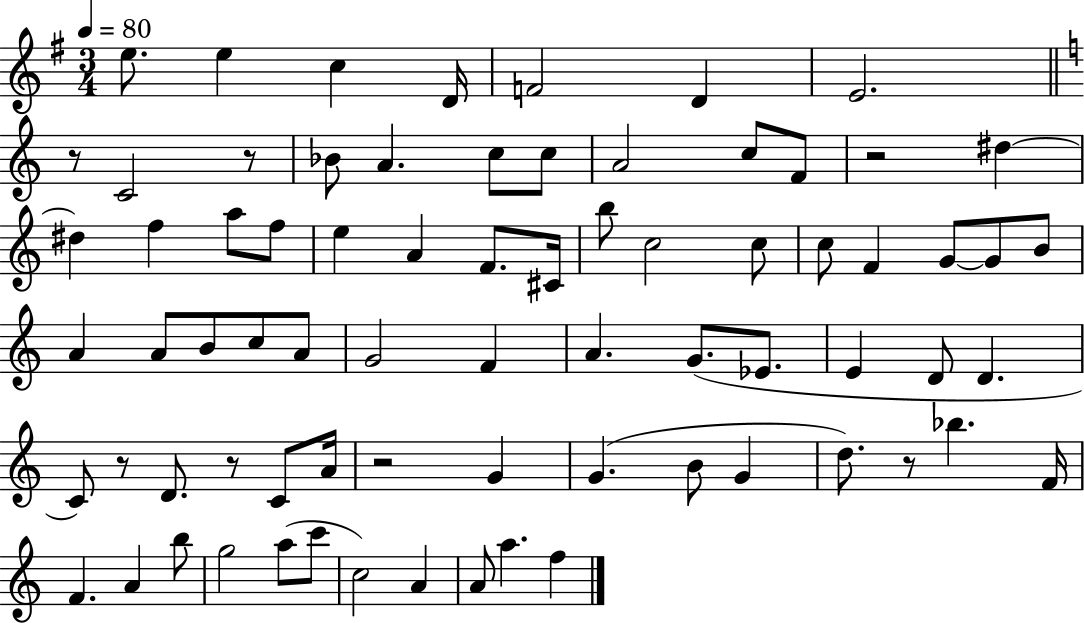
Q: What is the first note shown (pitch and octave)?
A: E5